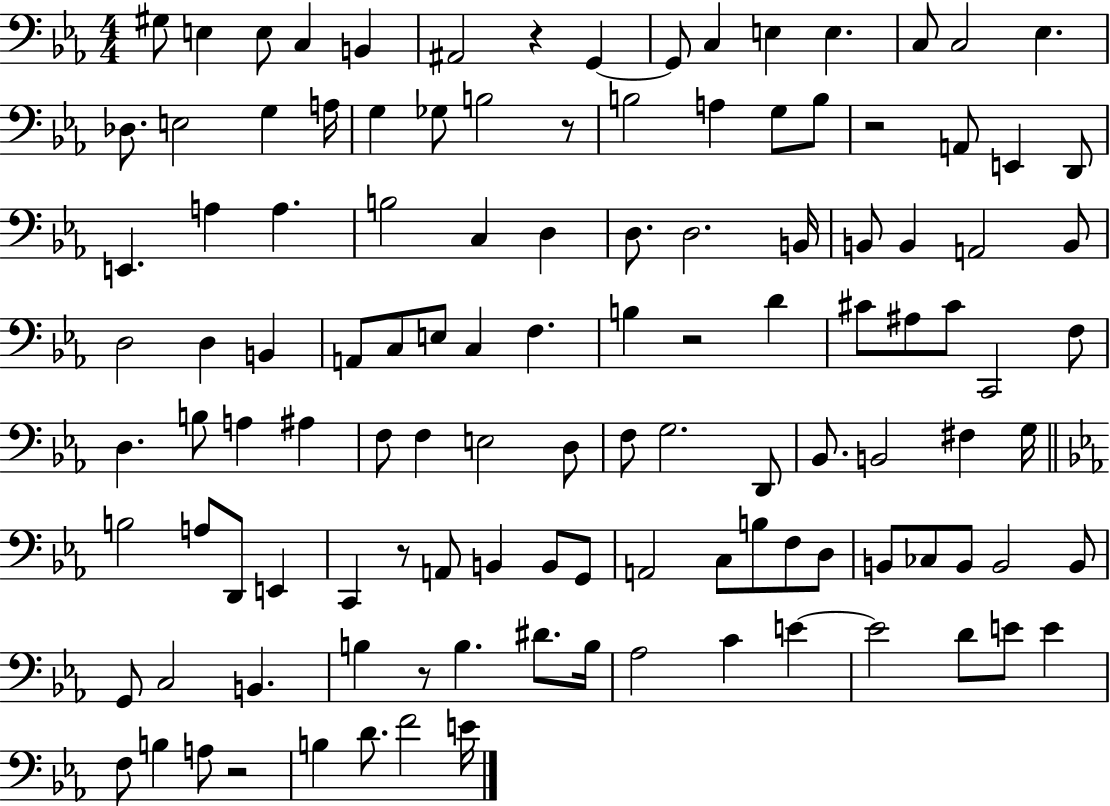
G#3/e E3/q E3/e C3/q B2/q A#2/h R/q G2/q G2/e C3/q E3/q E3/q. C3/e C3/h Eb3/q. Db3/e. E3/h G3/q A3/s G3/q Gb3/e B3/h R/e B3/h A3/q G3/e B3/e R/h A2/e E2/q D2/e E2/q. A3/q A3/q. B3/h C3/q D3/q D3/e. D3/h. B2/s B2/e B2/q A2/h B2/e D3/h D3/q B2/q A2/e C3/e E3/e C3/q F3/q. B3/q R/h D4/q C#4/e A#3/e C#4/e C2/h F3/e D3/q. B3/e A3/q A#3/q F3/e F3/q E3/h D3/e F3/e G3/h. D2/e Bb2/e. B2/h F#3/q G3/s B3/h A3/e D2/e E2/q C2/q R/e A2/e B2/q B2/e G2/e A2/h C3/e B3/e F3/e D3/e B2/e Cb3/e B2/e B2/h B2/e G2/e C3/h B2/q. B3/q R/e B3/q. D#4/e. B3/s Ab3/h C4/q E4/q E4/h D4/e E4/e E4/q F3/e B3/q A3/e R/h B3/q D4/e. F4/h E4/s